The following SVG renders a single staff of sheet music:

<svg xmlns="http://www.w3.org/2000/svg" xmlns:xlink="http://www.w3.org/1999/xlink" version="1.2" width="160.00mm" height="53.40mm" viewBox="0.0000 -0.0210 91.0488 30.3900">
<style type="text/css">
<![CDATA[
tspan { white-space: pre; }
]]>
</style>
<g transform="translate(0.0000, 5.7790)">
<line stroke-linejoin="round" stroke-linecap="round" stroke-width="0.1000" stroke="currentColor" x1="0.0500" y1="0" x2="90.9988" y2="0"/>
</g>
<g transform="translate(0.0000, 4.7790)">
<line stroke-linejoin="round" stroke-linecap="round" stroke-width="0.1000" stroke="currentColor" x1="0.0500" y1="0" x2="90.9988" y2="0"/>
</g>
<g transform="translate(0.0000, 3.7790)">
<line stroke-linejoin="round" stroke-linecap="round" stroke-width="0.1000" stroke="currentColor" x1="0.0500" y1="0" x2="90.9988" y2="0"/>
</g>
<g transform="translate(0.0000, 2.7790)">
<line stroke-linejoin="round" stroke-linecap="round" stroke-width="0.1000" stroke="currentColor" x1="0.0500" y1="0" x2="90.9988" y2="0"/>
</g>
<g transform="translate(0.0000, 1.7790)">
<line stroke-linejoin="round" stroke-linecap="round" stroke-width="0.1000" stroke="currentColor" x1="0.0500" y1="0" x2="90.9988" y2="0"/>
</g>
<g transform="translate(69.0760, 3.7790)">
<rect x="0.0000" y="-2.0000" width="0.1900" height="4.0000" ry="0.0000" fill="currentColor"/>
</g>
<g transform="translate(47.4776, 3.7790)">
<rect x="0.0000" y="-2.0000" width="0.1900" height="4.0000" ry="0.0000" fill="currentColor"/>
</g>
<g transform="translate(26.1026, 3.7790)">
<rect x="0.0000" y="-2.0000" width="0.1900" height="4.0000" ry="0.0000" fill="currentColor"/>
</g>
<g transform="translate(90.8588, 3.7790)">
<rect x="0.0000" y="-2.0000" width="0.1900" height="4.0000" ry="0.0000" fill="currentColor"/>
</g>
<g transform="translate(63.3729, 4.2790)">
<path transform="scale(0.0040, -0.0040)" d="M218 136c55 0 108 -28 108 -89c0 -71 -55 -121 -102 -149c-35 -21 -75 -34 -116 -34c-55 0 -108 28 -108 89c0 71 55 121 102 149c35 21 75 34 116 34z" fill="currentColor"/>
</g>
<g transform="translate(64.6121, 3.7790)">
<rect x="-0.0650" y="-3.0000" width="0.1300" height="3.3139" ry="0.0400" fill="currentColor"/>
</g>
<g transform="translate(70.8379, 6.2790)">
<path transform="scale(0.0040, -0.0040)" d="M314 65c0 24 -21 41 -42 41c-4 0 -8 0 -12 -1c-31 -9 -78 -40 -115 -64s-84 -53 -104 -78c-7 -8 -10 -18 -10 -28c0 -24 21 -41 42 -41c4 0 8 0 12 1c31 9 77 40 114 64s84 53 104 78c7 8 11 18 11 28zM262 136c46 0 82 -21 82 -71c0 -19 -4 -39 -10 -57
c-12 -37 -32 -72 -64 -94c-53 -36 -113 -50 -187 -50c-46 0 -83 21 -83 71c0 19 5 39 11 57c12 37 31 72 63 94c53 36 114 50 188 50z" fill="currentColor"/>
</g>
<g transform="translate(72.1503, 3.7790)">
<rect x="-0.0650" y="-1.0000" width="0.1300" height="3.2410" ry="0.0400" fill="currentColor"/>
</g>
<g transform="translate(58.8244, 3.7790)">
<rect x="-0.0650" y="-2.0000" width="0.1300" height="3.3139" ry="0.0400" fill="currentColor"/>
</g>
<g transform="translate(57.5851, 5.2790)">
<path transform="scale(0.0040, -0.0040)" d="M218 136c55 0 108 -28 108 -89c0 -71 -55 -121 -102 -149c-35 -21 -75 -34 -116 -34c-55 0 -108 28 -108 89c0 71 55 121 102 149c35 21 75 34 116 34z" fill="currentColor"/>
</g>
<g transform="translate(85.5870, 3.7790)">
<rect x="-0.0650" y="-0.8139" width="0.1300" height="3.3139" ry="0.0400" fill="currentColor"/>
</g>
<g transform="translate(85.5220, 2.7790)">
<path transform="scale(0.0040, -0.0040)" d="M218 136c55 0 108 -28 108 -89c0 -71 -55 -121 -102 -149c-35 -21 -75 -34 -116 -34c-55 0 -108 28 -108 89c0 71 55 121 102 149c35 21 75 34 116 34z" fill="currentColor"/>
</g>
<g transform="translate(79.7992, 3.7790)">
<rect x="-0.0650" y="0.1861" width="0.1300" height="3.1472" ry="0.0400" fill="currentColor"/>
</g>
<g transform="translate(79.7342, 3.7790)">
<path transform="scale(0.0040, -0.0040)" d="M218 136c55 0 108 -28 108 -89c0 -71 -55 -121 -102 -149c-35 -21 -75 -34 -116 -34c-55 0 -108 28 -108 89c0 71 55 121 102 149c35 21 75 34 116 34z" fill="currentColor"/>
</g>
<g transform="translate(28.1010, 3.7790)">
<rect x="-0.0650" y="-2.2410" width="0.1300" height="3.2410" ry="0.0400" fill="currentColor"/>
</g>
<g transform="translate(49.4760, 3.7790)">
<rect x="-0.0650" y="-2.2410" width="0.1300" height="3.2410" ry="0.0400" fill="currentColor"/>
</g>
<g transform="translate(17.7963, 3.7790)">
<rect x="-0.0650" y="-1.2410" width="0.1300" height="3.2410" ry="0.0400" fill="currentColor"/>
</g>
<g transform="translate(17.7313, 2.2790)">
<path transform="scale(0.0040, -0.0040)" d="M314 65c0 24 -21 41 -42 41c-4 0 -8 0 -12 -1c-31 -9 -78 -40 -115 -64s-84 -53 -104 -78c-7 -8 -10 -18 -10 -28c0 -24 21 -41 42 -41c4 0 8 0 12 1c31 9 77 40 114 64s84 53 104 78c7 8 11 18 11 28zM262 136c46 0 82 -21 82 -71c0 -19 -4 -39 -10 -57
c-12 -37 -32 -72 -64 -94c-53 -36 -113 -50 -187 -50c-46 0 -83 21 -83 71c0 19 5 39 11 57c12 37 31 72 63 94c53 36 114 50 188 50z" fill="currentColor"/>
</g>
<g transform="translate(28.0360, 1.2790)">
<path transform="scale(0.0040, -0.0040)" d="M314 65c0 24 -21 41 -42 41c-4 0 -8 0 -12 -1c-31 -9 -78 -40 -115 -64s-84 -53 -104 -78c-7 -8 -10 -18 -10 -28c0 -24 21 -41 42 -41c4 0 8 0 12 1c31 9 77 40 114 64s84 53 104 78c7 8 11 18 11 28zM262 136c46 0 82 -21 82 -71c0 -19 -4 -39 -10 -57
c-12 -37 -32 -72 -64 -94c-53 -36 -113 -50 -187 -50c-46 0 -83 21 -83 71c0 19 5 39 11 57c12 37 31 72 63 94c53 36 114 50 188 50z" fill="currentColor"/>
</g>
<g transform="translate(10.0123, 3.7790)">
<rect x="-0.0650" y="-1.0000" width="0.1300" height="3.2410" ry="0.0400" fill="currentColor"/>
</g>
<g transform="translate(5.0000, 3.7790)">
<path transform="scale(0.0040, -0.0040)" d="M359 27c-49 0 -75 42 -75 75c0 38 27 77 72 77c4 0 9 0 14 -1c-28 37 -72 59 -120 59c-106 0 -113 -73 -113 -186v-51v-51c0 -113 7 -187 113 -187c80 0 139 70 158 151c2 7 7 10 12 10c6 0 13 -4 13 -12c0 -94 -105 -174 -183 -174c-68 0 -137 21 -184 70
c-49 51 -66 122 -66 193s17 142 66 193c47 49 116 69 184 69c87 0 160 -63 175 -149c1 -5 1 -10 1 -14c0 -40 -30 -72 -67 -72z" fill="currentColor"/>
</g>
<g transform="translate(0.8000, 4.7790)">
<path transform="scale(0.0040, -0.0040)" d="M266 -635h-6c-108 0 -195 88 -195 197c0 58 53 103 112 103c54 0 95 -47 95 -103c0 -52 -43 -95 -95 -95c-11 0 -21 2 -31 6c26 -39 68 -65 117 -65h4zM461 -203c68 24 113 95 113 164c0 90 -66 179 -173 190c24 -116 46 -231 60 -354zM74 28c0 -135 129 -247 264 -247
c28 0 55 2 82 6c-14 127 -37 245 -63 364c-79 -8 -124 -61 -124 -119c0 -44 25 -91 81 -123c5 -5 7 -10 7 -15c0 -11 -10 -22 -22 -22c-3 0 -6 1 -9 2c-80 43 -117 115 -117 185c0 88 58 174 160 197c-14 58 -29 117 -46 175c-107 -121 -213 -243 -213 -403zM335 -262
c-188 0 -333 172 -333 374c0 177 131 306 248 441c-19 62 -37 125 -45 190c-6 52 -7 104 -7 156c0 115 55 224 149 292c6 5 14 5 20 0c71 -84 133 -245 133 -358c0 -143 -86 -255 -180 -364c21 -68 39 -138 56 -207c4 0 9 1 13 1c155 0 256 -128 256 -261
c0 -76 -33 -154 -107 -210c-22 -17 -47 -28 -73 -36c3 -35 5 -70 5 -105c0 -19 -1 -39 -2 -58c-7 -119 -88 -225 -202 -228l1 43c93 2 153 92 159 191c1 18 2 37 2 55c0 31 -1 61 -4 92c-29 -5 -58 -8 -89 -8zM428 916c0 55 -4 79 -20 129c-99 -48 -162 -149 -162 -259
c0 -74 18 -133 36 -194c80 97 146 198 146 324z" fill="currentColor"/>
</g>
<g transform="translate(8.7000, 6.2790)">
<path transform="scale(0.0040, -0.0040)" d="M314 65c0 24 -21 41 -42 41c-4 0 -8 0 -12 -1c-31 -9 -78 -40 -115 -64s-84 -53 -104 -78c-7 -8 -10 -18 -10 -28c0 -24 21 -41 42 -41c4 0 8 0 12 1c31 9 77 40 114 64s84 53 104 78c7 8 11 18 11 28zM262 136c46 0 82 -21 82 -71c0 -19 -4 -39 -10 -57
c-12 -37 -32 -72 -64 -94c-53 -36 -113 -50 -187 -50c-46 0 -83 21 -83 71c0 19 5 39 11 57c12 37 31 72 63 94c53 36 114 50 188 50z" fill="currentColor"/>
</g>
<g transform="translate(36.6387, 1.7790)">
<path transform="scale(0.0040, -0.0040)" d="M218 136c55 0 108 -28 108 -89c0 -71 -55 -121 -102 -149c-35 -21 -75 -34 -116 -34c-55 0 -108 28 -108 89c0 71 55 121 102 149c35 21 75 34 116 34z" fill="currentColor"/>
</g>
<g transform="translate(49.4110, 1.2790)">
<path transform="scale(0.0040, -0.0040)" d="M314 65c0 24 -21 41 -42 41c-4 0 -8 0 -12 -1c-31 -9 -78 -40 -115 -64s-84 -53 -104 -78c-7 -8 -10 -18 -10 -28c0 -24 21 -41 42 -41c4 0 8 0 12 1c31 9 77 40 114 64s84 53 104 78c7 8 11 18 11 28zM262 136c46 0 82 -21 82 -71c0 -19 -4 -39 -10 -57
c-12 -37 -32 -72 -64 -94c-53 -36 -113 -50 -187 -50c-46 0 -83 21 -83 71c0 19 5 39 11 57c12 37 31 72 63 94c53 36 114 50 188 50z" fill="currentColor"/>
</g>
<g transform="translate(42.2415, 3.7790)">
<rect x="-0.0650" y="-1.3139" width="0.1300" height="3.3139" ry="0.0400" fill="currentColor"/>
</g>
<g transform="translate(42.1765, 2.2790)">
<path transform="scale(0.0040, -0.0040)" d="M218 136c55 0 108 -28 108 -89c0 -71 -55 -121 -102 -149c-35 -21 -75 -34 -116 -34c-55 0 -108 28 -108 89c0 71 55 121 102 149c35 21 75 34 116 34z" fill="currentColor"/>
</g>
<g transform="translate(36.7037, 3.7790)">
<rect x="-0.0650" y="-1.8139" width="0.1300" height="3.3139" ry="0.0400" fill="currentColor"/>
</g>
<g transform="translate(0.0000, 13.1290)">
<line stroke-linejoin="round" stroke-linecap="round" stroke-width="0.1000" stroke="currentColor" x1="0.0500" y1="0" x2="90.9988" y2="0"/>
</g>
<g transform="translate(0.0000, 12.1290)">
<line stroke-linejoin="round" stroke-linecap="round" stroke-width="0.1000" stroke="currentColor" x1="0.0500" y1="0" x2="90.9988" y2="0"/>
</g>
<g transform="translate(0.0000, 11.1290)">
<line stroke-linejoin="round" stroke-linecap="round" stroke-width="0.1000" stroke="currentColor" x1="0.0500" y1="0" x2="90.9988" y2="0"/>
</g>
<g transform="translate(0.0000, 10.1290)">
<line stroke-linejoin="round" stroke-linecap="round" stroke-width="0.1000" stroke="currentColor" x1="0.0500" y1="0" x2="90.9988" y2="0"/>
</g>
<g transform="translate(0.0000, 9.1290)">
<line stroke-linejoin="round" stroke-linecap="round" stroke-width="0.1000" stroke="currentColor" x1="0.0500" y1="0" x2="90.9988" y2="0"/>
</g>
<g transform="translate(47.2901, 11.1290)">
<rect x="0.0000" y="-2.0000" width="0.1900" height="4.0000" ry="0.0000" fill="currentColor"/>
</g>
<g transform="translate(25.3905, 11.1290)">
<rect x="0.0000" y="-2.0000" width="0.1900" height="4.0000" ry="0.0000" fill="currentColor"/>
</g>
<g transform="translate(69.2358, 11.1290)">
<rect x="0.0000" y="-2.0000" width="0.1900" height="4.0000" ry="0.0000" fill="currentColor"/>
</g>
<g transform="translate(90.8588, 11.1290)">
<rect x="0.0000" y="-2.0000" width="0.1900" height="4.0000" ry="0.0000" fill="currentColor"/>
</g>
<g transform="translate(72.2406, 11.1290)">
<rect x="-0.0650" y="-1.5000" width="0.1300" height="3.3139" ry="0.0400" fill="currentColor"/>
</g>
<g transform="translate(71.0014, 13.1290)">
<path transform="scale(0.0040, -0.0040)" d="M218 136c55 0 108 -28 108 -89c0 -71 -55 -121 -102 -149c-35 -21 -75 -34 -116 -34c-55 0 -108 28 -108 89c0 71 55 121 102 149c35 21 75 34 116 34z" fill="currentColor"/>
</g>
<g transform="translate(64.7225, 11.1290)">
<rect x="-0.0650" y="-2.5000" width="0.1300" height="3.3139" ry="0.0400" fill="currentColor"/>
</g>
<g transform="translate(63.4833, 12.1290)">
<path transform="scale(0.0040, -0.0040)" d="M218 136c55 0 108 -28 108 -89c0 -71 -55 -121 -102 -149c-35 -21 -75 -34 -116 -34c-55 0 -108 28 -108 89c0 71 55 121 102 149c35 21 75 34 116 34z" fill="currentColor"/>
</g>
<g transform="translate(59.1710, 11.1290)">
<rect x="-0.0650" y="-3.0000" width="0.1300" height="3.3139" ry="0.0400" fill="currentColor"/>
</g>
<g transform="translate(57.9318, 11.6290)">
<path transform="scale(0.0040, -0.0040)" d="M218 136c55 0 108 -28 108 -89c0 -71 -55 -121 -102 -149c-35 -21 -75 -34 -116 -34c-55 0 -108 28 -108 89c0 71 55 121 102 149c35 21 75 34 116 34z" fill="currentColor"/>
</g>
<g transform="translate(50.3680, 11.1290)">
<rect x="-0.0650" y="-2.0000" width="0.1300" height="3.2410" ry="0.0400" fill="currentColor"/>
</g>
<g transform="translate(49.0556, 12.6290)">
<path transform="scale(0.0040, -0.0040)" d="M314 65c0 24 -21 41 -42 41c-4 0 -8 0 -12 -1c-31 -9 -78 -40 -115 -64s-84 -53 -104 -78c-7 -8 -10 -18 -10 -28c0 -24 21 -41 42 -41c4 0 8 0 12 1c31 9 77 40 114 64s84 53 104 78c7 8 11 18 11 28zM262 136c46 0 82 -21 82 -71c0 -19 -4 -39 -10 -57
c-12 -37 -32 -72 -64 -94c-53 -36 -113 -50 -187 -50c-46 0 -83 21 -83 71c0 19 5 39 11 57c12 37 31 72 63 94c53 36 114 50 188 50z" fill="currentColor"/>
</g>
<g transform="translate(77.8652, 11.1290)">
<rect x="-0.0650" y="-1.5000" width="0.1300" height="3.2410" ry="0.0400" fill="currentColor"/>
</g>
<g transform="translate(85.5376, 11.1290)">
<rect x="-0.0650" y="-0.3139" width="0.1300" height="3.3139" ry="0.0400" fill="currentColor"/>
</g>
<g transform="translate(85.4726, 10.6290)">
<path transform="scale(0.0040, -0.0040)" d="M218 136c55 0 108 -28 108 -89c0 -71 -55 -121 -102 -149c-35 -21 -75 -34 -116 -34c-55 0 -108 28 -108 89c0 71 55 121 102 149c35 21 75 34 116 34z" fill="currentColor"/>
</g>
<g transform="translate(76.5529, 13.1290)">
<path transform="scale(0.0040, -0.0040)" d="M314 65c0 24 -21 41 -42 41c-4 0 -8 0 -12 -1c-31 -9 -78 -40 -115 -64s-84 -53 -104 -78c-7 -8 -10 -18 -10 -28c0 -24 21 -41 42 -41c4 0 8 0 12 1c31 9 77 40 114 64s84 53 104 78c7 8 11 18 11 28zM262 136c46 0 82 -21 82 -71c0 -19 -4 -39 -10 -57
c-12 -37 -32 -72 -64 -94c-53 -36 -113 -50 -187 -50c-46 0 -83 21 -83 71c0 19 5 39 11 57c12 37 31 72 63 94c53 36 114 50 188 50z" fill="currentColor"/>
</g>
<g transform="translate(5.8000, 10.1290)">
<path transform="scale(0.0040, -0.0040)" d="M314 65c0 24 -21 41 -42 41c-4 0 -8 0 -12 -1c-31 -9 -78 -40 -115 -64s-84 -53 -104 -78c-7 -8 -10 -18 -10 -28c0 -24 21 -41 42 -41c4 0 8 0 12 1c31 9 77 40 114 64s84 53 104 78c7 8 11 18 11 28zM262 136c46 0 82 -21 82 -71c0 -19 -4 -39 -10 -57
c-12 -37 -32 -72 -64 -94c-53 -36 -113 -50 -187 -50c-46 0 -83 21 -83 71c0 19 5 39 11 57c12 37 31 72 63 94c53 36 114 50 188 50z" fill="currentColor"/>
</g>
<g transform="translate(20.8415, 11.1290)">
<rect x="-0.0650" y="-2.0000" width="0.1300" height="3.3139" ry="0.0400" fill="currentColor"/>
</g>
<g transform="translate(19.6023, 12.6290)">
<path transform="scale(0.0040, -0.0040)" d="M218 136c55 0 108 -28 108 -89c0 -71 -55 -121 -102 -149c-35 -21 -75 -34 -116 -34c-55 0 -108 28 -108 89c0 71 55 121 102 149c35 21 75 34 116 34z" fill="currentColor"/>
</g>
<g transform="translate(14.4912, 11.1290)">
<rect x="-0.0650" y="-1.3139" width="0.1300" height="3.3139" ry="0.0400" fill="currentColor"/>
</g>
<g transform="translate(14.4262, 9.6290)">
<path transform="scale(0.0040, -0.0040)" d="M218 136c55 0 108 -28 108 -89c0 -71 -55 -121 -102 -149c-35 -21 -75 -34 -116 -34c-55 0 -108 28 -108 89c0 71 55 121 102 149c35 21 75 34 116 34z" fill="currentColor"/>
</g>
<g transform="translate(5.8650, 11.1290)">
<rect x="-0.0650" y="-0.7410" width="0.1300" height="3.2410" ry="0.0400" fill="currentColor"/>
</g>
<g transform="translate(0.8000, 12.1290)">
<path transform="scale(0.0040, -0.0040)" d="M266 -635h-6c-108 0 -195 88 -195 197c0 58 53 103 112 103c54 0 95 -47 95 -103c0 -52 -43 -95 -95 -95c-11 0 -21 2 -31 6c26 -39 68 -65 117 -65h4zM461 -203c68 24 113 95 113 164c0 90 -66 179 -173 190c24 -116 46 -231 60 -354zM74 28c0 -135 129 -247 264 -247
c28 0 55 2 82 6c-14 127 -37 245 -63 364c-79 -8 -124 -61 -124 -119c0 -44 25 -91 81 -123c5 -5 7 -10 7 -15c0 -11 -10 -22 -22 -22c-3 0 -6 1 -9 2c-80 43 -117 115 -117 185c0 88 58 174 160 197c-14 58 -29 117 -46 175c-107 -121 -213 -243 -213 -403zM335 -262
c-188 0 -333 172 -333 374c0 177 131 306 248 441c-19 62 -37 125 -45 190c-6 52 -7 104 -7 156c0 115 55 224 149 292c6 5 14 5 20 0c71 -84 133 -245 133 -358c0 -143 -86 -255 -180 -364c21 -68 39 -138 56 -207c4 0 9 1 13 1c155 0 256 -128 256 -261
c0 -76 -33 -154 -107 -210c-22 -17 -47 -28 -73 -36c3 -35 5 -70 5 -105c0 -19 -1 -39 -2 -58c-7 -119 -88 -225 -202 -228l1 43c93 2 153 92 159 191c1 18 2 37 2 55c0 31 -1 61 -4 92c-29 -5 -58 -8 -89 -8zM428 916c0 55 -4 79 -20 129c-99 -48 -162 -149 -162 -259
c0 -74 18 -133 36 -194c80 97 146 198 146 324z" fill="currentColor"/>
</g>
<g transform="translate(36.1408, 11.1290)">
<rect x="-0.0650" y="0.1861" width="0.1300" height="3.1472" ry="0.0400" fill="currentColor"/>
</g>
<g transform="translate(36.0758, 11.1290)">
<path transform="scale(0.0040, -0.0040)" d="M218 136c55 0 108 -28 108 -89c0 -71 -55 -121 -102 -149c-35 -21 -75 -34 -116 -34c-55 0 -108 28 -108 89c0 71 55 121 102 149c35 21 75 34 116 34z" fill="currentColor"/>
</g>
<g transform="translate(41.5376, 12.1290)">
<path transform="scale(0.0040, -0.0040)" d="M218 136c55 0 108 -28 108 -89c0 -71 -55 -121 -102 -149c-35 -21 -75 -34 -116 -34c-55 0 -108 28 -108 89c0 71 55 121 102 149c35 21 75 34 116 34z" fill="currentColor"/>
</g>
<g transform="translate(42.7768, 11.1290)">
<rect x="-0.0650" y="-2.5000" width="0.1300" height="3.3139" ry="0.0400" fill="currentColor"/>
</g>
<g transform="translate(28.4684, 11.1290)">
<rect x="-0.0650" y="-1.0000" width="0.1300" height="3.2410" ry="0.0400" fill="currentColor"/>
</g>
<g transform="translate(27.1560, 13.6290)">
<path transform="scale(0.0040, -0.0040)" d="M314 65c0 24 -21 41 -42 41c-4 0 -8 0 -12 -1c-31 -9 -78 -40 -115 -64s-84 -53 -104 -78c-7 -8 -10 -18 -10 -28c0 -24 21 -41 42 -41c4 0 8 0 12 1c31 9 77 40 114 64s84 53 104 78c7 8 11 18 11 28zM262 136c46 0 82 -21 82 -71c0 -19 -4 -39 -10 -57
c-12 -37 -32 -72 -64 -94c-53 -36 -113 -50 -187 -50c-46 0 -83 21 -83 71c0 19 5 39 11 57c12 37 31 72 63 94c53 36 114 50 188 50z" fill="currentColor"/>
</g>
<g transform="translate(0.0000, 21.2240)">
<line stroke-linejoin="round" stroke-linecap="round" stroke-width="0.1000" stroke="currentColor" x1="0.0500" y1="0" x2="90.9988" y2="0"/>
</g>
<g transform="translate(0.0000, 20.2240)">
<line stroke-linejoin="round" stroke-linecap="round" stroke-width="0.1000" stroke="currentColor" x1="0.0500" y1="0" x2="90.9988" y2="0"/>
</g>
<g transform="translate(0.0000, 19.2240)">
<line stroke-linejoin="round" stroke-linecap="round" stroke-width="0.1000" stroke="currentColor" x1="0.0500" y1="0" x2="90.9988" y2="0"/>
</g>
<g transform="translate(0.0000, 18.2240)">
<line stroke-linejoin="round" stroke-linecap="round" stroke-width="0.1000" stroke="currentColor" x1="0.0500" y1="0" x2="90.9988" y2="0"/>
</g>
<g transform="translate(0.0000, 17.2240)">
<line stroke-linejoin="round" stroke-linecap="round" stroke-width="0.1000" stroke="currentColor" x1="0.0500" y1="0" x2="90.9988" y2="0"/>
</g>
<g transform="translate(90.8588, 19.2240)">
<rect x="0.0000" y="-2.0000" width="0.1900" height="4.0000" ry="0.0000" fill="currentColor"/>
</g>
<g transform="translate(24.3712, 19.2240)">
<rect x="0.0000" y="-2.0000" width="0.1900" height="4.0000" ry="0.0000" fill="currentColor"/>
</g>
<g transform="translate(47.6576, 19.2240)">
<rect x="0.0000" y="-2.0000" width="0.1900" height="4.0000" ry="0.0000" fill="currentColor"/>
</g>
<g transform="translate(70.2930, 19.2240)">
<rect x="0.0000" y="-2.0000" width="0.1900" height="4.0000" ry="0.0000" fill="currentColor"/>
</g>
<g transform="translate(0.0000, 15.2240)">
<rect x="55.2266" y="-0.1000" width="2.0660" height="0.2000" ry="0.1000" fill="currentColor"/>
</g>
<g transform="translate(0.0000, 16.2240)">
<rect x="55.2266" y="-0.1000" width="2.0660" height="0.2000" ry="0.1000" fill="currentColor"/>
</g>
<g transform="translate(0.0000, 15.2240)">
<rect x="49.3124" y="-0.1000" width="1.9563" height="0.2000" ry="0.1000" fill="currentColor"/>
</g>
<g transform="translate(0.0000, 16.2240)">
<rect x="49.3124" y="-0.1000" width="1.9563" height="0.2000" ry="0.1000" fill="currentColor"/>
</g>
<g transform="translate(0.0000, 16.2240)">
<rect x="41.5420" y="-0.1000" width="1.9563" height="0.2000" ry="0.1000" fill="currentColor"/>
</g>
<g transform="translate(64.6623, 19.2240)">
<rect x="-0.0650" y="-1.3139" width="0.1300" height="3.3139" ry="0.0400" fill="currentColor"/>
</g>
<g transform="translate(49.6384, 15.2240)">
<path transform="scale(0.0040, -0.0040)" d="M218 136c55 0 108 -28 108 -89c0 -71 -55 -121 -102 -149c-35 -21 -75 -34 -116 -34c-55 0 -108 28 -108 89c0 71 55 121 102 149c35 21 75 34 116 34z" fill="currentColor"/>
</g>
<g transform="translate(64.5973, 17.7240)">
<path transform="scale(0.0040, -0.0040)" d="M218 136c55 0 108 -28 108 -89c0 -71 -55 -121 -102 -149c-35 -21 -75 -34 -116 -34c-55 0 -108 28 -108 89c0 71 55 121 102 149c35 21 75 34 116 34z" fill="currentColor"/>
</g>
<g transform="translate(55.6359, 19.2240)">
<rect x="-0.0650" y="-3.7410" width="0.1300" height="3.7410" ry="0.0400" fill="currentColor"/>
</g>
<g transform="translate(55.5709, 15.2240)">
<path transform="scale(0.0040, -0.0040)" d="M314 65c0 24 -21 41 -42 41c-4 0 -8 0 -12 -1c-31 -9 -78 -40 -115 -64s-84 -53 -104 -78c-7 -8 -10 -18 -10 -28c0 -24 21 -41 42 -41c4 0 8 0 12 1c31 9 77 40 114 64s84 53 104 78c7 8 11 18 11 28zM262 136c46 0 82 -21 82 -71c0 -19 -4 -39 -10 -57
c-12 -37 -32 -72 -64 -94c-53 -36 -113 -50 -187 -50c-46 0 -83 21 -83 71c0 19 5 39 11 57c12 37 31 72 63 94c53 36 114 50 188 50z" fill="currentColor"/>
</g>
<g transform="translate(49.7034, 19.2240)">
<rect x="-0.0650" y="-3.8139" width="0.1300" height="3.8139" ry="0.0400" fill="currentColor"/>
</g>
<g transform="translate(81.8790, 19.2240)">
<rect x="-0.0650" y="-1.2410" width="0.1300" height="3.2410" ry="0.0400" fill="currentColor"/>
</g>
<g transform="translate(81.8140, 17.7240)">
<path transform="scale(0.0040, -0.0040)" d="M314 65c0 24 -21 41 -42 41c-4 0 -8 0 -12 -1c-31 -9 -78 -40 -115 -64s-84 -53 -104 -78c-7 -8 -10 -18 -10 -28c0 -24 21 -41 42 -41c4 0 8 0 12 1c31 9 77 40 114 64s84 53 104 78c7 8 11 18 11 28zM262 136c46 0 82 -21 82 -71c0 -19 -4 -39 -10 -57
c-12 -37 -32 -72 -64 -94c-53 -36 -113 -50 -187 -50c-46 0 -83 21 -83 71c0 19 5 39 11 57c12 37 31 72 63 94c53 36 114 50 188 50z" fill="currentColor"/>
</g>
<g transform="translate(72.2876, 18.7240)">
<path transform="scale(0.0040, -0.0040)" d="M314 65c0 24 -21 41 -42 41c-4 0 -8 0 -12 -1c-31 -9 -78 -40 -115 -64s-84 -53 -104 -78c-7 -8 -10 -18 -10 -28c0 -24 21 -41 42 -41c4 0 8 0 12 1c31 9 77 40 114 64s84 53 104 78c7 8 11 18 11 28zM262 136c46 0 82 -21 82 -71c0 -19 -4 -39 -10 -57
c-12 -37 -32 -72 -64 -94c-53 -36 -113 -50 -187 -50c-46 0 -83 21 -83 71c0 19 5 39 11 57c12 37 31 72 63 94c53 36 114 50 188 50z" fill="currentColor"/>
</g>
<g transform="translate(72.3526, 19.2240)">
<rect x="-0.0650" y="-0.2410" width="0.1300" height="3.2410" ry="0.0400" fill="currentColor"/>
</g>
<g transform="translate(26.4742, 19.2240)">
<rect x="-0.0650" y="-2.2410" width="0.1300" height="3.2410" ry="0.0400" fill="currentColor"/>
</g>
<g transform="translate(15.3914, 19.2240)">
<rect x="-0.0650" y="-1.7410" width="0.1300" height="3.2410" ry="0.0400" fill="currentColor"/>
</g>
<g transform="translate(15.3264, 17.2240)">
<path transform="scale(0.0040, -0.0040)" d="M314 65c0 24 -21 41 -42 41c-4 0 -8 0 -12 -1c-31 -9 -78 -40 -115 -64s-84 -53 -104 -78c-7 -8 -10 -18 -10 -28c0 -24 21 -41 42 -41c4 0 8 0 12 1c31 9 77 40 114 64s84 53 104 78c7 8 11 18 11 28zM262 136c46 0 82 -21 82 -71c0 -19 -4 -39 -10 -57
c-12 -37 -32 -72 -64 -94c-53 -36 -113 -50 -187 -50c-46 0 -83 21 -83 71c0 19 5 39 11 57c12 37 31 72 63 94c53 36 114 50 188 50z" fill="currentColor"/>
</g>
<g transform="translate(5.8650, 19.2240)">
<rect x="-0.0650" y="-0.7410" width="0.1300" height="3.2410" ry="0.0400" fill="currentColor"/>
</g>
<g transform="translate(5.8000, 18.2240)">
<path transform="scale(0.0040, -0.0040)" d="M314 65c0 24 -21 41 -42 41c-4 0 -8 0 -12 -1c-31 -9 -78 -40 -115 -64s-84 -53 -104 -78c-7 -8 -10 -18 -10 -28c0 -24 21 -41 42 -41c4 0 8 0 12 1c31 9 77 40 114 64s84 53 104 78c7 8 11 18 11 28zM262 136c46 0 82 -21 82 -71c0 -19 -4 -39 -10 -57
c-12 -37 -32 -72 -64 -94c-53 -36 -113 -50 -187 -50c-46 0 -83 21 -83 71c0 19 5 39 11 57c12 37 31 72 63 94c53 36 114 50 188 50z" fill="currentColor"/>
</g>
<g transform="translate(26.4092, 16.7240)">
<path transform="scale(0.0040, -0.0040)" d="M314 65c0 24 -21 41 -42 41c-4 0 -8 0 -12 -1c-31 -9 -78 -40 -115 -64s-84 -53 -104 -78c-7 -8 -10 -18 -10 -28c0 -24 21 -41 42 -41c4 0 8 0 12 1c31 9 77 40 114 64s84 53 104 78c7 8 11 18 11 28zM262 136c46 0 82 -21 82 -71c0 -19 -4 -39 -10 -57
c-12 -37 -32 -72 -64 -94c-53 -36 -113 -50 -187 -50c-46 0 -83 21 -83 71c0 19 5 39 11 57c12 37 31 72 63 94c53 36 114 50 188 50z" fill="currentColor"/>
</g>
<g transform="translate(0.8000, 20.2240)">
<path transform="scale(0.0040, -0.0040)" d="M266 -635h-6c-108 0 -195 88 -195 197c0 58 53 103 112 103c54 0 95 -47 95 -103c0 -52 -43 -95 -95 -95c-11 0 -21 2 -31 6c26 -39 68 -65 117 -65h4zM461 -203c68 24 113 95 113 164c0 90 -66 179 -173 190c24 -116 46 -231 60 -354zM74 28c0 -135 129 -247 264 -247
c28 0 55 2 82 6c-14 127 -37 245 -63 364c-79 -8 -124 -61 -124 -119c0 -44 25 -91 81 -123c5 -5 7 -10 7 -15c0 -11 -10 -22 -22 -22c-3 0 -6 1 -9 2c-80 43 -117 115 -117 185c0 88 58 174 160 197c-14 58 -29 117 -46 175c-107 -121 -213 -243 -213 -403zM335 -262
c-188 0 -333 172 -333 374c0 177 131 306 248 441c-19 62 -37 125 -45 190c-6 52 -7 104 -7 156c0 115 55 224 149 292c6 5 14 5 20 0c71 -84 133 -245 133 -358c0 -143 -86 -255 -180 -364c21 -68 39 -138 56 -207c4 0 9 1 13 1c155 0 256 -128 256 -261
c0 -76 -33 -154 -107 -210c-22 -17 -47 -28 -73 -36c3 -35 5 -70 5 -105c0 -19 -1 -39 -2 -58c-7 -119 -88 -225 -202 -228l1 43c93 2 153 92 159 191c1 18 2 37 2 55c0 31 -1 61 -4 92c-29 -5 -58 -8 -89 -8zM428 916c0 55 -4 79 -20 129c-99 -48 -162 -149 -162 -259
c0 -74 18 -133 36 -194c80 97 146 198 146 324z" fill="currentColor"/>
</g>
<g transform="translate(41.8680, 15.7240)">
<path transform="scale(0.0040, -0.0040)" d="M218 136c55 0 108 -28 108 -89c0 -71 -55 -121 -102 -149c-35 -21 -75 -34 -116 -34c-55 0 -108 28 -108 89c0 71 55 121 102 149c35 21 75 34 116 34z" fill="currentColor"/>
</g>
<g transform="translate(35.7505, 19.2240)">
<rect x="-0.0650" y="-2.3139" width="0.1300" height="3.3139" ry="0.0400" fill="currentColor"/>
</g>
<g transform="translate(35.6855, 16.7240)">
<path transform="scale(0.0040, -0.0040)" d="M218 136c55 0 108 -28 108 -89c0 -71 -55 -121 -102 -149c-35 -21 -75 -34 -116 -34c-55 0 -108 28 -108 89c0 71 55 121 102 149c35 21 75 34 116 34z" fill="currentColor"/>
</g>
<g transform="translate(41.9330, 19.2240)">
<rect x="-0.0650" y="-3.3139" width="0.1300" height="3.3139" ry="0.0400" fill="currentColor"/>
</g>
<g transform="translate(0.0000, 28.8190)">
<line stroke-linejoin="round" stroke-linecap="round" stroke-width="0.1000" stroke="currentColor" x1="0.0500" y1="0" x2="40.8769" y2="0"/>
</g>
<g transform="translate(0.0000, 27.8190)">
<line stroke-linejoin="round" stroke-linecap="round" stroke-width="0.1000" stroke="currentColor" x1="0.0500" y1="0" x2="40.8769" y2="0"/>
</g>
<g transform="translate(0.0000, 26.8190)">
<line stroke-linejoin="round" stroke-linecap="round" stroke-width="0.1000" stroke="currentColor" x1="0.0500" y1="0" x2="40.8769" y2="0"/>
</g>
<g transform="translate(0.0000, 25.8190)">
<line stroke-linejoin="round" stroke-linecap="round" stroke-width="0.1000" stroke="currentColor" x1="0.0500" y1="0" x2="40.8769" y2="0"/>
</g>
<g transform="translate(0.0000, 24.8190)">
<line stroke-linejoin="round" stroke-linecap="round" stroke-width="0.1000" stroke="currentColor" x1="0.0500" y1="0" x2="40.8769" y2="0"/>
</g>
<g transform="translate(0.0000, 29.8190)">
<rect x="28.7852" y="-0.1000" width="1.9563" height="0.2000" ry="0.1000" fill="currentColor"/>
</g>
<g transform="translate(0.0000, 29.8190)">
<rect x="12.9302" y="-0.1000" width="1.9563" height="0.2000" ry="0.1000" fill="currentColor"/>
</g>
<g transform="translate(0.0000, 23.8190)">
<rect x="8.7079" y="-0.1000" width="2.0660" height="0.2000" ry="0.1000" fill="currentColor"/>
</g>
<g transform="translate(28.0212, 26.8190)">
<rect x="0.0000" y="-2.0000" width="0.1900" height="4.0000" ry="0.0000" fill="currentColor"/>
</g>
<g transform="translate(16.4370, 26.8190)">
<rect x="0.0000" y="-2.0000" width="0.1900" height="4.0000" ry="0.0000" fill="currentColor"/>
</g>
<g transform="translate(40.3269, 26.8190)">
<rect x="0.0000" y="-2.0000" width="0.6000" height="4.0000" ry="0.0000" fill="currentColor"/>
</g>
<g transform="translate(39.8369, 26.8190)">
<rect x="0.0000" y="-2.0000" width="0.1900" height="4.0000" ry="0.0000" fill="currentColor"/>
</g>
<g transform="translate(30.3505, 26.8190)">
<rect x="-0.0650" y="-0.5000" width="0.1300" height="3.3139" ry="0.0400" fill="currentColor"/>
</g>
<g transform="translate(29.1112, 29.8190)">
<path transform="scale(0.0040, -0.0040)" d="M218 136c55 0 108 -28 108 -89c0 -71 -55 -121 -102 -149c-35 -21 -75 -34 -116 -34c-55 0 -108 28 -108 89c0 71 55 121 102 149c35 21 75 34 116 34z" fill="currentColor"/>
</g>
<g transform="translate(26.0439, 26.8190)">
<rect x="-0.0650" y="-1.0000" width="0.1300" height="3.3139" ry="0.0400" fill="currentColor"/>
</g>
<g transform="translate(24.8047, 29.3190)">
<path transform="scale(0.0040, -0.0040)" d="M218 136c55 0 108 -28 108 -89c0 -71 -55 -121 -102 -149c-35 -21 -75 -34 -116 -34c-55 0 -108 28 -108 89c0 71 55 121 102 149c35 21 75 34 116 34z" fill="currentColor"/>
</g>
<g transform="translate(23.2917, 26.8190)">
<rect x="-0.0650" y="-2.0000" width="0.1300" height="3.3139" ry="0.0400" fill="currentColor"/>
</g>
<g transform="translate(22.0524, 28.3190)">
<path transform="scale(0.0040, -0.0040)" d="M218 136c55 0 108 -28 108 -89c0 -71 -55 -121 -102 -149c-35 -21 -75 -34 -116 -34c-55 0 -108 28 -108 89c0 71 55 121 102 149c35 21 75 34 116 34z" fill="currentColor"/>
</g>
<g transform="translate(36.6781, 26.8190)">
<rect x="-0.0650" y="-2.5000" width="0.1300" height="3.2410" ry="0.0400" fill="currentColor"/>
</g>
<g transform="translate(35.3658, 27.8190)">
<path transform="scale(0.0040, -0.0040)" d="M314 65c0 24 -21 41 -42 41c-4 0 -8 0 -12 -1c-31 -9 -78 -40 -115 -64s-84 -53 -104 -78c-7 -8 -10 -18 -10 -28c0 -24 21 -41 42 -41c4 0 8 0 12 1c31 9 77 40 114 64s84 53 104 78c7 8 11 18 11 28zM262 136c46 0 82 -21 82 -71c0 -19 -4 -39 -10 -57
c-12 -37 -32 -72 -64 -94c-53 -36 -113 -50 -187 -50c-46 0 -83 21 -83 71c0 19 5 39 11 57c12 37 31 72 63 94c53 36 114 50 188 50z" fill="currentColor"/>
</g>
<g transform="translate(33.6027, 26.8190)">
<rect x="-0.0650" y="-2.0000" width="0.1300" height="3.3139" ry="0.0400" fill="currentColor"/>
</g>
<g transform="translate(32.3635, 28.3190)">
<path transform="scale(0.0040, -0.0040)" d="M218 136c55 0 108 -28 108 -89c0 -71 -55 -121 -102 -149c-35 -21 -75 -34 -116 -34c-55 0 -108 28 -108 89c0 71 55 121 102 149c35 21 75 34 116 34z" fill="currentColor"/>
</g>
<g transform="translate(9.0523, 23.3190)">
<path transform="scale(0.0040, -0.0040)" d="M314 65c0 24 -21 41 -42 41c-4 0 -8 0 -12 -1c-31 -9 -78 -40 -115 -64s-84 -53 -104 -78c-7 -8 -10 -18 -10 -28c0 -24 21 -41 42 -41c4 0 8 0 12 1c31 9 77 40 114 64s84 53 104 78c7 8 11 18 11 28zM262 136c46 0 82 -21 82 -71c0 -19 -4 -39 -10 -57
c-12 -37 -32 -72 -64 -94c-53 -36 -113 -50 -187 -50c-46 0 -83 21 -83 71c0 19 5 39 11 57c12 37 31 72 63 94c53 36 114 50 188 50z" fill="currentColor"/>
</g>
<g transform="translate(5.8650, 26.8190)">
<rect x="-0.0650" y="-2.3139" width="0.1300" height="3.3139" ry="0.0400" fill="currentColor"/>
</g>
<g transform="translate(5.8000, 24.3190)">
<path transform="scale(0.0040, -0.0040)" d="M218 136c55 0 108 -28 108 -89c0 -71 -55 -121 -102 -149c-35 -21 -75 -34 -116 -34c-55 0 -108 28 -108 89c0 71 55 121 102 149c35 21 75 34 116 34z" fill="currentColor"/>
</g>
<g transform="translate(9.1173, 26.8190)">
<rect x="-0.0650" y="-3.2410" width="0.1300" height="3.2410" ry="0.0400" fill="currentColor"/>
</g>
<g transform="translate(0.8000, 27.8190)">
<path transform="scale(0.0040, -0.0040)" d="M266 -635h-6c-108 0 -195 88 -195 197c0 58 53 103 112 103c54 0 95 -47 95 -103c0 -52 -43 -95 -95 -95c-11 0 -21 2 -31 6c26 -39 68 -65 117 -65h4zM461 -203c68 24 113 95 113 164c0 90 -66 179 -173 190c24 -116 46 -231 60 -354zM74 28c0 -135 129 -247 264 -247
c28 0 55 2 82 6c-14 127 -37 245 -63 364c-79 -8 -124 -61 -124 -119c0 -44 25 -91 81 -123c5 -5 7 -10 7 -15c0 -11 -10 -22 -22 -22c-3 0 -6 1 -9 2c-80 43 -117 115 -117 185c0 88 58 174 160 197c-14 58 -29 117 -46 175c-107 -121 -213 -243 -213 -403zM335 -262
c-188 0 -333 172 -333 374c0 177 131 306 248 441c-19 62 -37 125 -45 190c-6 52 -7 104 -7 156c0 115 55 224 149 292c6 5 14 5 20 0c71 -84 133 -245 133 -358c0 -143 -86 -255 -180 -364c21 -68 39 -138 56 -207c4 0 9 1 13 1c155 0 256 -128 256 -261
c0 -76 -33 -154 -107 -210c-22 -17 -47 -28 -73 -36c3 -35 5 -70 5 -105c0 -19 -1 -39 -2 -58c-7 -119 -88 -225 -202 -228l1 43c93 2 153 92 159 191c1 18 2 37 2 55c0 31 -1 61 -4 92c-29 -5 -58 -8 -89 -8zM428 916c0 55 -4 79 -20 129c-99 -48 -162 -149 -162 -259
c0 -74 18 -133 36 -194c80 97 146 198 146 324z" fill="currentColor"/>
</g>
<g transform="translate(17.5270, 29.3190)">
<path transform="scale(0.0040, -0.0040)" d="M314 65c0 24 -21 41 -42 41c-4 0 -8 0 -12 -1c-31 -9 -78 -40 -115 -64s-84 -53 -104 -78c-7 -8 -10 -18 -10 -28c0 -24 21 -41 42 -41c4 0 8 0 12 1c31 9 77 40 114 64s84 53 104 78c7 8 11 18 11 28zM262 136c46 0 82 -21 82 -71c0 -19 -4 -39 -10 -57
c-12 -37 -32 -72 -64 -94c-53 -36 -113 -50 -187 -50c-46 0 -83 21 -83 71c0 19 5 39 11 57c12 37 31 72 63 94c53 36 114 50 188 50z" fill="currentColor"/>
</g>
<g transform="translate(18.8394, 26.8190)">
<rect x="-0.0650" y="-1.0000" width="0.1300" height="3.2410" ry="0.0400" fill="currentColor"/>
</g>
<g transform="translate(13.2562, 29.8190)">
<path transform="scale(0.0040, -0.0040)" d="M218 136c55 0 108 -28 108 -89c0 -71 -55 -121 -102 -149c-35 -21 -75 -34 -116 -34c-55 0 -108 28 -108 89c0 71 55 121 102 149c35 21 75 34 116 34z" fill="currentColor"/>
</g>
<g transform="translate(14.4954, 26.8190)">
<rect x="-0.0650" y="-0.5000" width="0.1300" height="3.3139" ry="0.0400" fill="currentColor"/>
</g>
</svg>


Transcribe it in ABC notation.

X:1
T:
M:C
L:1/8
K:C
D4 e4 | g4 f2 e2 | g4 F2 A2 | D4 B2 d2 |
d4 e2 F2 | D4 B2 G2 | F4 A2 G2 | E2 E4 c2 |
d4 f4 | g4 g2 b2 | c'2 c'4 e2 | c4 e4 |
g2 b4 C2 | D4 F2 D2 | C2 F2 G4 |]